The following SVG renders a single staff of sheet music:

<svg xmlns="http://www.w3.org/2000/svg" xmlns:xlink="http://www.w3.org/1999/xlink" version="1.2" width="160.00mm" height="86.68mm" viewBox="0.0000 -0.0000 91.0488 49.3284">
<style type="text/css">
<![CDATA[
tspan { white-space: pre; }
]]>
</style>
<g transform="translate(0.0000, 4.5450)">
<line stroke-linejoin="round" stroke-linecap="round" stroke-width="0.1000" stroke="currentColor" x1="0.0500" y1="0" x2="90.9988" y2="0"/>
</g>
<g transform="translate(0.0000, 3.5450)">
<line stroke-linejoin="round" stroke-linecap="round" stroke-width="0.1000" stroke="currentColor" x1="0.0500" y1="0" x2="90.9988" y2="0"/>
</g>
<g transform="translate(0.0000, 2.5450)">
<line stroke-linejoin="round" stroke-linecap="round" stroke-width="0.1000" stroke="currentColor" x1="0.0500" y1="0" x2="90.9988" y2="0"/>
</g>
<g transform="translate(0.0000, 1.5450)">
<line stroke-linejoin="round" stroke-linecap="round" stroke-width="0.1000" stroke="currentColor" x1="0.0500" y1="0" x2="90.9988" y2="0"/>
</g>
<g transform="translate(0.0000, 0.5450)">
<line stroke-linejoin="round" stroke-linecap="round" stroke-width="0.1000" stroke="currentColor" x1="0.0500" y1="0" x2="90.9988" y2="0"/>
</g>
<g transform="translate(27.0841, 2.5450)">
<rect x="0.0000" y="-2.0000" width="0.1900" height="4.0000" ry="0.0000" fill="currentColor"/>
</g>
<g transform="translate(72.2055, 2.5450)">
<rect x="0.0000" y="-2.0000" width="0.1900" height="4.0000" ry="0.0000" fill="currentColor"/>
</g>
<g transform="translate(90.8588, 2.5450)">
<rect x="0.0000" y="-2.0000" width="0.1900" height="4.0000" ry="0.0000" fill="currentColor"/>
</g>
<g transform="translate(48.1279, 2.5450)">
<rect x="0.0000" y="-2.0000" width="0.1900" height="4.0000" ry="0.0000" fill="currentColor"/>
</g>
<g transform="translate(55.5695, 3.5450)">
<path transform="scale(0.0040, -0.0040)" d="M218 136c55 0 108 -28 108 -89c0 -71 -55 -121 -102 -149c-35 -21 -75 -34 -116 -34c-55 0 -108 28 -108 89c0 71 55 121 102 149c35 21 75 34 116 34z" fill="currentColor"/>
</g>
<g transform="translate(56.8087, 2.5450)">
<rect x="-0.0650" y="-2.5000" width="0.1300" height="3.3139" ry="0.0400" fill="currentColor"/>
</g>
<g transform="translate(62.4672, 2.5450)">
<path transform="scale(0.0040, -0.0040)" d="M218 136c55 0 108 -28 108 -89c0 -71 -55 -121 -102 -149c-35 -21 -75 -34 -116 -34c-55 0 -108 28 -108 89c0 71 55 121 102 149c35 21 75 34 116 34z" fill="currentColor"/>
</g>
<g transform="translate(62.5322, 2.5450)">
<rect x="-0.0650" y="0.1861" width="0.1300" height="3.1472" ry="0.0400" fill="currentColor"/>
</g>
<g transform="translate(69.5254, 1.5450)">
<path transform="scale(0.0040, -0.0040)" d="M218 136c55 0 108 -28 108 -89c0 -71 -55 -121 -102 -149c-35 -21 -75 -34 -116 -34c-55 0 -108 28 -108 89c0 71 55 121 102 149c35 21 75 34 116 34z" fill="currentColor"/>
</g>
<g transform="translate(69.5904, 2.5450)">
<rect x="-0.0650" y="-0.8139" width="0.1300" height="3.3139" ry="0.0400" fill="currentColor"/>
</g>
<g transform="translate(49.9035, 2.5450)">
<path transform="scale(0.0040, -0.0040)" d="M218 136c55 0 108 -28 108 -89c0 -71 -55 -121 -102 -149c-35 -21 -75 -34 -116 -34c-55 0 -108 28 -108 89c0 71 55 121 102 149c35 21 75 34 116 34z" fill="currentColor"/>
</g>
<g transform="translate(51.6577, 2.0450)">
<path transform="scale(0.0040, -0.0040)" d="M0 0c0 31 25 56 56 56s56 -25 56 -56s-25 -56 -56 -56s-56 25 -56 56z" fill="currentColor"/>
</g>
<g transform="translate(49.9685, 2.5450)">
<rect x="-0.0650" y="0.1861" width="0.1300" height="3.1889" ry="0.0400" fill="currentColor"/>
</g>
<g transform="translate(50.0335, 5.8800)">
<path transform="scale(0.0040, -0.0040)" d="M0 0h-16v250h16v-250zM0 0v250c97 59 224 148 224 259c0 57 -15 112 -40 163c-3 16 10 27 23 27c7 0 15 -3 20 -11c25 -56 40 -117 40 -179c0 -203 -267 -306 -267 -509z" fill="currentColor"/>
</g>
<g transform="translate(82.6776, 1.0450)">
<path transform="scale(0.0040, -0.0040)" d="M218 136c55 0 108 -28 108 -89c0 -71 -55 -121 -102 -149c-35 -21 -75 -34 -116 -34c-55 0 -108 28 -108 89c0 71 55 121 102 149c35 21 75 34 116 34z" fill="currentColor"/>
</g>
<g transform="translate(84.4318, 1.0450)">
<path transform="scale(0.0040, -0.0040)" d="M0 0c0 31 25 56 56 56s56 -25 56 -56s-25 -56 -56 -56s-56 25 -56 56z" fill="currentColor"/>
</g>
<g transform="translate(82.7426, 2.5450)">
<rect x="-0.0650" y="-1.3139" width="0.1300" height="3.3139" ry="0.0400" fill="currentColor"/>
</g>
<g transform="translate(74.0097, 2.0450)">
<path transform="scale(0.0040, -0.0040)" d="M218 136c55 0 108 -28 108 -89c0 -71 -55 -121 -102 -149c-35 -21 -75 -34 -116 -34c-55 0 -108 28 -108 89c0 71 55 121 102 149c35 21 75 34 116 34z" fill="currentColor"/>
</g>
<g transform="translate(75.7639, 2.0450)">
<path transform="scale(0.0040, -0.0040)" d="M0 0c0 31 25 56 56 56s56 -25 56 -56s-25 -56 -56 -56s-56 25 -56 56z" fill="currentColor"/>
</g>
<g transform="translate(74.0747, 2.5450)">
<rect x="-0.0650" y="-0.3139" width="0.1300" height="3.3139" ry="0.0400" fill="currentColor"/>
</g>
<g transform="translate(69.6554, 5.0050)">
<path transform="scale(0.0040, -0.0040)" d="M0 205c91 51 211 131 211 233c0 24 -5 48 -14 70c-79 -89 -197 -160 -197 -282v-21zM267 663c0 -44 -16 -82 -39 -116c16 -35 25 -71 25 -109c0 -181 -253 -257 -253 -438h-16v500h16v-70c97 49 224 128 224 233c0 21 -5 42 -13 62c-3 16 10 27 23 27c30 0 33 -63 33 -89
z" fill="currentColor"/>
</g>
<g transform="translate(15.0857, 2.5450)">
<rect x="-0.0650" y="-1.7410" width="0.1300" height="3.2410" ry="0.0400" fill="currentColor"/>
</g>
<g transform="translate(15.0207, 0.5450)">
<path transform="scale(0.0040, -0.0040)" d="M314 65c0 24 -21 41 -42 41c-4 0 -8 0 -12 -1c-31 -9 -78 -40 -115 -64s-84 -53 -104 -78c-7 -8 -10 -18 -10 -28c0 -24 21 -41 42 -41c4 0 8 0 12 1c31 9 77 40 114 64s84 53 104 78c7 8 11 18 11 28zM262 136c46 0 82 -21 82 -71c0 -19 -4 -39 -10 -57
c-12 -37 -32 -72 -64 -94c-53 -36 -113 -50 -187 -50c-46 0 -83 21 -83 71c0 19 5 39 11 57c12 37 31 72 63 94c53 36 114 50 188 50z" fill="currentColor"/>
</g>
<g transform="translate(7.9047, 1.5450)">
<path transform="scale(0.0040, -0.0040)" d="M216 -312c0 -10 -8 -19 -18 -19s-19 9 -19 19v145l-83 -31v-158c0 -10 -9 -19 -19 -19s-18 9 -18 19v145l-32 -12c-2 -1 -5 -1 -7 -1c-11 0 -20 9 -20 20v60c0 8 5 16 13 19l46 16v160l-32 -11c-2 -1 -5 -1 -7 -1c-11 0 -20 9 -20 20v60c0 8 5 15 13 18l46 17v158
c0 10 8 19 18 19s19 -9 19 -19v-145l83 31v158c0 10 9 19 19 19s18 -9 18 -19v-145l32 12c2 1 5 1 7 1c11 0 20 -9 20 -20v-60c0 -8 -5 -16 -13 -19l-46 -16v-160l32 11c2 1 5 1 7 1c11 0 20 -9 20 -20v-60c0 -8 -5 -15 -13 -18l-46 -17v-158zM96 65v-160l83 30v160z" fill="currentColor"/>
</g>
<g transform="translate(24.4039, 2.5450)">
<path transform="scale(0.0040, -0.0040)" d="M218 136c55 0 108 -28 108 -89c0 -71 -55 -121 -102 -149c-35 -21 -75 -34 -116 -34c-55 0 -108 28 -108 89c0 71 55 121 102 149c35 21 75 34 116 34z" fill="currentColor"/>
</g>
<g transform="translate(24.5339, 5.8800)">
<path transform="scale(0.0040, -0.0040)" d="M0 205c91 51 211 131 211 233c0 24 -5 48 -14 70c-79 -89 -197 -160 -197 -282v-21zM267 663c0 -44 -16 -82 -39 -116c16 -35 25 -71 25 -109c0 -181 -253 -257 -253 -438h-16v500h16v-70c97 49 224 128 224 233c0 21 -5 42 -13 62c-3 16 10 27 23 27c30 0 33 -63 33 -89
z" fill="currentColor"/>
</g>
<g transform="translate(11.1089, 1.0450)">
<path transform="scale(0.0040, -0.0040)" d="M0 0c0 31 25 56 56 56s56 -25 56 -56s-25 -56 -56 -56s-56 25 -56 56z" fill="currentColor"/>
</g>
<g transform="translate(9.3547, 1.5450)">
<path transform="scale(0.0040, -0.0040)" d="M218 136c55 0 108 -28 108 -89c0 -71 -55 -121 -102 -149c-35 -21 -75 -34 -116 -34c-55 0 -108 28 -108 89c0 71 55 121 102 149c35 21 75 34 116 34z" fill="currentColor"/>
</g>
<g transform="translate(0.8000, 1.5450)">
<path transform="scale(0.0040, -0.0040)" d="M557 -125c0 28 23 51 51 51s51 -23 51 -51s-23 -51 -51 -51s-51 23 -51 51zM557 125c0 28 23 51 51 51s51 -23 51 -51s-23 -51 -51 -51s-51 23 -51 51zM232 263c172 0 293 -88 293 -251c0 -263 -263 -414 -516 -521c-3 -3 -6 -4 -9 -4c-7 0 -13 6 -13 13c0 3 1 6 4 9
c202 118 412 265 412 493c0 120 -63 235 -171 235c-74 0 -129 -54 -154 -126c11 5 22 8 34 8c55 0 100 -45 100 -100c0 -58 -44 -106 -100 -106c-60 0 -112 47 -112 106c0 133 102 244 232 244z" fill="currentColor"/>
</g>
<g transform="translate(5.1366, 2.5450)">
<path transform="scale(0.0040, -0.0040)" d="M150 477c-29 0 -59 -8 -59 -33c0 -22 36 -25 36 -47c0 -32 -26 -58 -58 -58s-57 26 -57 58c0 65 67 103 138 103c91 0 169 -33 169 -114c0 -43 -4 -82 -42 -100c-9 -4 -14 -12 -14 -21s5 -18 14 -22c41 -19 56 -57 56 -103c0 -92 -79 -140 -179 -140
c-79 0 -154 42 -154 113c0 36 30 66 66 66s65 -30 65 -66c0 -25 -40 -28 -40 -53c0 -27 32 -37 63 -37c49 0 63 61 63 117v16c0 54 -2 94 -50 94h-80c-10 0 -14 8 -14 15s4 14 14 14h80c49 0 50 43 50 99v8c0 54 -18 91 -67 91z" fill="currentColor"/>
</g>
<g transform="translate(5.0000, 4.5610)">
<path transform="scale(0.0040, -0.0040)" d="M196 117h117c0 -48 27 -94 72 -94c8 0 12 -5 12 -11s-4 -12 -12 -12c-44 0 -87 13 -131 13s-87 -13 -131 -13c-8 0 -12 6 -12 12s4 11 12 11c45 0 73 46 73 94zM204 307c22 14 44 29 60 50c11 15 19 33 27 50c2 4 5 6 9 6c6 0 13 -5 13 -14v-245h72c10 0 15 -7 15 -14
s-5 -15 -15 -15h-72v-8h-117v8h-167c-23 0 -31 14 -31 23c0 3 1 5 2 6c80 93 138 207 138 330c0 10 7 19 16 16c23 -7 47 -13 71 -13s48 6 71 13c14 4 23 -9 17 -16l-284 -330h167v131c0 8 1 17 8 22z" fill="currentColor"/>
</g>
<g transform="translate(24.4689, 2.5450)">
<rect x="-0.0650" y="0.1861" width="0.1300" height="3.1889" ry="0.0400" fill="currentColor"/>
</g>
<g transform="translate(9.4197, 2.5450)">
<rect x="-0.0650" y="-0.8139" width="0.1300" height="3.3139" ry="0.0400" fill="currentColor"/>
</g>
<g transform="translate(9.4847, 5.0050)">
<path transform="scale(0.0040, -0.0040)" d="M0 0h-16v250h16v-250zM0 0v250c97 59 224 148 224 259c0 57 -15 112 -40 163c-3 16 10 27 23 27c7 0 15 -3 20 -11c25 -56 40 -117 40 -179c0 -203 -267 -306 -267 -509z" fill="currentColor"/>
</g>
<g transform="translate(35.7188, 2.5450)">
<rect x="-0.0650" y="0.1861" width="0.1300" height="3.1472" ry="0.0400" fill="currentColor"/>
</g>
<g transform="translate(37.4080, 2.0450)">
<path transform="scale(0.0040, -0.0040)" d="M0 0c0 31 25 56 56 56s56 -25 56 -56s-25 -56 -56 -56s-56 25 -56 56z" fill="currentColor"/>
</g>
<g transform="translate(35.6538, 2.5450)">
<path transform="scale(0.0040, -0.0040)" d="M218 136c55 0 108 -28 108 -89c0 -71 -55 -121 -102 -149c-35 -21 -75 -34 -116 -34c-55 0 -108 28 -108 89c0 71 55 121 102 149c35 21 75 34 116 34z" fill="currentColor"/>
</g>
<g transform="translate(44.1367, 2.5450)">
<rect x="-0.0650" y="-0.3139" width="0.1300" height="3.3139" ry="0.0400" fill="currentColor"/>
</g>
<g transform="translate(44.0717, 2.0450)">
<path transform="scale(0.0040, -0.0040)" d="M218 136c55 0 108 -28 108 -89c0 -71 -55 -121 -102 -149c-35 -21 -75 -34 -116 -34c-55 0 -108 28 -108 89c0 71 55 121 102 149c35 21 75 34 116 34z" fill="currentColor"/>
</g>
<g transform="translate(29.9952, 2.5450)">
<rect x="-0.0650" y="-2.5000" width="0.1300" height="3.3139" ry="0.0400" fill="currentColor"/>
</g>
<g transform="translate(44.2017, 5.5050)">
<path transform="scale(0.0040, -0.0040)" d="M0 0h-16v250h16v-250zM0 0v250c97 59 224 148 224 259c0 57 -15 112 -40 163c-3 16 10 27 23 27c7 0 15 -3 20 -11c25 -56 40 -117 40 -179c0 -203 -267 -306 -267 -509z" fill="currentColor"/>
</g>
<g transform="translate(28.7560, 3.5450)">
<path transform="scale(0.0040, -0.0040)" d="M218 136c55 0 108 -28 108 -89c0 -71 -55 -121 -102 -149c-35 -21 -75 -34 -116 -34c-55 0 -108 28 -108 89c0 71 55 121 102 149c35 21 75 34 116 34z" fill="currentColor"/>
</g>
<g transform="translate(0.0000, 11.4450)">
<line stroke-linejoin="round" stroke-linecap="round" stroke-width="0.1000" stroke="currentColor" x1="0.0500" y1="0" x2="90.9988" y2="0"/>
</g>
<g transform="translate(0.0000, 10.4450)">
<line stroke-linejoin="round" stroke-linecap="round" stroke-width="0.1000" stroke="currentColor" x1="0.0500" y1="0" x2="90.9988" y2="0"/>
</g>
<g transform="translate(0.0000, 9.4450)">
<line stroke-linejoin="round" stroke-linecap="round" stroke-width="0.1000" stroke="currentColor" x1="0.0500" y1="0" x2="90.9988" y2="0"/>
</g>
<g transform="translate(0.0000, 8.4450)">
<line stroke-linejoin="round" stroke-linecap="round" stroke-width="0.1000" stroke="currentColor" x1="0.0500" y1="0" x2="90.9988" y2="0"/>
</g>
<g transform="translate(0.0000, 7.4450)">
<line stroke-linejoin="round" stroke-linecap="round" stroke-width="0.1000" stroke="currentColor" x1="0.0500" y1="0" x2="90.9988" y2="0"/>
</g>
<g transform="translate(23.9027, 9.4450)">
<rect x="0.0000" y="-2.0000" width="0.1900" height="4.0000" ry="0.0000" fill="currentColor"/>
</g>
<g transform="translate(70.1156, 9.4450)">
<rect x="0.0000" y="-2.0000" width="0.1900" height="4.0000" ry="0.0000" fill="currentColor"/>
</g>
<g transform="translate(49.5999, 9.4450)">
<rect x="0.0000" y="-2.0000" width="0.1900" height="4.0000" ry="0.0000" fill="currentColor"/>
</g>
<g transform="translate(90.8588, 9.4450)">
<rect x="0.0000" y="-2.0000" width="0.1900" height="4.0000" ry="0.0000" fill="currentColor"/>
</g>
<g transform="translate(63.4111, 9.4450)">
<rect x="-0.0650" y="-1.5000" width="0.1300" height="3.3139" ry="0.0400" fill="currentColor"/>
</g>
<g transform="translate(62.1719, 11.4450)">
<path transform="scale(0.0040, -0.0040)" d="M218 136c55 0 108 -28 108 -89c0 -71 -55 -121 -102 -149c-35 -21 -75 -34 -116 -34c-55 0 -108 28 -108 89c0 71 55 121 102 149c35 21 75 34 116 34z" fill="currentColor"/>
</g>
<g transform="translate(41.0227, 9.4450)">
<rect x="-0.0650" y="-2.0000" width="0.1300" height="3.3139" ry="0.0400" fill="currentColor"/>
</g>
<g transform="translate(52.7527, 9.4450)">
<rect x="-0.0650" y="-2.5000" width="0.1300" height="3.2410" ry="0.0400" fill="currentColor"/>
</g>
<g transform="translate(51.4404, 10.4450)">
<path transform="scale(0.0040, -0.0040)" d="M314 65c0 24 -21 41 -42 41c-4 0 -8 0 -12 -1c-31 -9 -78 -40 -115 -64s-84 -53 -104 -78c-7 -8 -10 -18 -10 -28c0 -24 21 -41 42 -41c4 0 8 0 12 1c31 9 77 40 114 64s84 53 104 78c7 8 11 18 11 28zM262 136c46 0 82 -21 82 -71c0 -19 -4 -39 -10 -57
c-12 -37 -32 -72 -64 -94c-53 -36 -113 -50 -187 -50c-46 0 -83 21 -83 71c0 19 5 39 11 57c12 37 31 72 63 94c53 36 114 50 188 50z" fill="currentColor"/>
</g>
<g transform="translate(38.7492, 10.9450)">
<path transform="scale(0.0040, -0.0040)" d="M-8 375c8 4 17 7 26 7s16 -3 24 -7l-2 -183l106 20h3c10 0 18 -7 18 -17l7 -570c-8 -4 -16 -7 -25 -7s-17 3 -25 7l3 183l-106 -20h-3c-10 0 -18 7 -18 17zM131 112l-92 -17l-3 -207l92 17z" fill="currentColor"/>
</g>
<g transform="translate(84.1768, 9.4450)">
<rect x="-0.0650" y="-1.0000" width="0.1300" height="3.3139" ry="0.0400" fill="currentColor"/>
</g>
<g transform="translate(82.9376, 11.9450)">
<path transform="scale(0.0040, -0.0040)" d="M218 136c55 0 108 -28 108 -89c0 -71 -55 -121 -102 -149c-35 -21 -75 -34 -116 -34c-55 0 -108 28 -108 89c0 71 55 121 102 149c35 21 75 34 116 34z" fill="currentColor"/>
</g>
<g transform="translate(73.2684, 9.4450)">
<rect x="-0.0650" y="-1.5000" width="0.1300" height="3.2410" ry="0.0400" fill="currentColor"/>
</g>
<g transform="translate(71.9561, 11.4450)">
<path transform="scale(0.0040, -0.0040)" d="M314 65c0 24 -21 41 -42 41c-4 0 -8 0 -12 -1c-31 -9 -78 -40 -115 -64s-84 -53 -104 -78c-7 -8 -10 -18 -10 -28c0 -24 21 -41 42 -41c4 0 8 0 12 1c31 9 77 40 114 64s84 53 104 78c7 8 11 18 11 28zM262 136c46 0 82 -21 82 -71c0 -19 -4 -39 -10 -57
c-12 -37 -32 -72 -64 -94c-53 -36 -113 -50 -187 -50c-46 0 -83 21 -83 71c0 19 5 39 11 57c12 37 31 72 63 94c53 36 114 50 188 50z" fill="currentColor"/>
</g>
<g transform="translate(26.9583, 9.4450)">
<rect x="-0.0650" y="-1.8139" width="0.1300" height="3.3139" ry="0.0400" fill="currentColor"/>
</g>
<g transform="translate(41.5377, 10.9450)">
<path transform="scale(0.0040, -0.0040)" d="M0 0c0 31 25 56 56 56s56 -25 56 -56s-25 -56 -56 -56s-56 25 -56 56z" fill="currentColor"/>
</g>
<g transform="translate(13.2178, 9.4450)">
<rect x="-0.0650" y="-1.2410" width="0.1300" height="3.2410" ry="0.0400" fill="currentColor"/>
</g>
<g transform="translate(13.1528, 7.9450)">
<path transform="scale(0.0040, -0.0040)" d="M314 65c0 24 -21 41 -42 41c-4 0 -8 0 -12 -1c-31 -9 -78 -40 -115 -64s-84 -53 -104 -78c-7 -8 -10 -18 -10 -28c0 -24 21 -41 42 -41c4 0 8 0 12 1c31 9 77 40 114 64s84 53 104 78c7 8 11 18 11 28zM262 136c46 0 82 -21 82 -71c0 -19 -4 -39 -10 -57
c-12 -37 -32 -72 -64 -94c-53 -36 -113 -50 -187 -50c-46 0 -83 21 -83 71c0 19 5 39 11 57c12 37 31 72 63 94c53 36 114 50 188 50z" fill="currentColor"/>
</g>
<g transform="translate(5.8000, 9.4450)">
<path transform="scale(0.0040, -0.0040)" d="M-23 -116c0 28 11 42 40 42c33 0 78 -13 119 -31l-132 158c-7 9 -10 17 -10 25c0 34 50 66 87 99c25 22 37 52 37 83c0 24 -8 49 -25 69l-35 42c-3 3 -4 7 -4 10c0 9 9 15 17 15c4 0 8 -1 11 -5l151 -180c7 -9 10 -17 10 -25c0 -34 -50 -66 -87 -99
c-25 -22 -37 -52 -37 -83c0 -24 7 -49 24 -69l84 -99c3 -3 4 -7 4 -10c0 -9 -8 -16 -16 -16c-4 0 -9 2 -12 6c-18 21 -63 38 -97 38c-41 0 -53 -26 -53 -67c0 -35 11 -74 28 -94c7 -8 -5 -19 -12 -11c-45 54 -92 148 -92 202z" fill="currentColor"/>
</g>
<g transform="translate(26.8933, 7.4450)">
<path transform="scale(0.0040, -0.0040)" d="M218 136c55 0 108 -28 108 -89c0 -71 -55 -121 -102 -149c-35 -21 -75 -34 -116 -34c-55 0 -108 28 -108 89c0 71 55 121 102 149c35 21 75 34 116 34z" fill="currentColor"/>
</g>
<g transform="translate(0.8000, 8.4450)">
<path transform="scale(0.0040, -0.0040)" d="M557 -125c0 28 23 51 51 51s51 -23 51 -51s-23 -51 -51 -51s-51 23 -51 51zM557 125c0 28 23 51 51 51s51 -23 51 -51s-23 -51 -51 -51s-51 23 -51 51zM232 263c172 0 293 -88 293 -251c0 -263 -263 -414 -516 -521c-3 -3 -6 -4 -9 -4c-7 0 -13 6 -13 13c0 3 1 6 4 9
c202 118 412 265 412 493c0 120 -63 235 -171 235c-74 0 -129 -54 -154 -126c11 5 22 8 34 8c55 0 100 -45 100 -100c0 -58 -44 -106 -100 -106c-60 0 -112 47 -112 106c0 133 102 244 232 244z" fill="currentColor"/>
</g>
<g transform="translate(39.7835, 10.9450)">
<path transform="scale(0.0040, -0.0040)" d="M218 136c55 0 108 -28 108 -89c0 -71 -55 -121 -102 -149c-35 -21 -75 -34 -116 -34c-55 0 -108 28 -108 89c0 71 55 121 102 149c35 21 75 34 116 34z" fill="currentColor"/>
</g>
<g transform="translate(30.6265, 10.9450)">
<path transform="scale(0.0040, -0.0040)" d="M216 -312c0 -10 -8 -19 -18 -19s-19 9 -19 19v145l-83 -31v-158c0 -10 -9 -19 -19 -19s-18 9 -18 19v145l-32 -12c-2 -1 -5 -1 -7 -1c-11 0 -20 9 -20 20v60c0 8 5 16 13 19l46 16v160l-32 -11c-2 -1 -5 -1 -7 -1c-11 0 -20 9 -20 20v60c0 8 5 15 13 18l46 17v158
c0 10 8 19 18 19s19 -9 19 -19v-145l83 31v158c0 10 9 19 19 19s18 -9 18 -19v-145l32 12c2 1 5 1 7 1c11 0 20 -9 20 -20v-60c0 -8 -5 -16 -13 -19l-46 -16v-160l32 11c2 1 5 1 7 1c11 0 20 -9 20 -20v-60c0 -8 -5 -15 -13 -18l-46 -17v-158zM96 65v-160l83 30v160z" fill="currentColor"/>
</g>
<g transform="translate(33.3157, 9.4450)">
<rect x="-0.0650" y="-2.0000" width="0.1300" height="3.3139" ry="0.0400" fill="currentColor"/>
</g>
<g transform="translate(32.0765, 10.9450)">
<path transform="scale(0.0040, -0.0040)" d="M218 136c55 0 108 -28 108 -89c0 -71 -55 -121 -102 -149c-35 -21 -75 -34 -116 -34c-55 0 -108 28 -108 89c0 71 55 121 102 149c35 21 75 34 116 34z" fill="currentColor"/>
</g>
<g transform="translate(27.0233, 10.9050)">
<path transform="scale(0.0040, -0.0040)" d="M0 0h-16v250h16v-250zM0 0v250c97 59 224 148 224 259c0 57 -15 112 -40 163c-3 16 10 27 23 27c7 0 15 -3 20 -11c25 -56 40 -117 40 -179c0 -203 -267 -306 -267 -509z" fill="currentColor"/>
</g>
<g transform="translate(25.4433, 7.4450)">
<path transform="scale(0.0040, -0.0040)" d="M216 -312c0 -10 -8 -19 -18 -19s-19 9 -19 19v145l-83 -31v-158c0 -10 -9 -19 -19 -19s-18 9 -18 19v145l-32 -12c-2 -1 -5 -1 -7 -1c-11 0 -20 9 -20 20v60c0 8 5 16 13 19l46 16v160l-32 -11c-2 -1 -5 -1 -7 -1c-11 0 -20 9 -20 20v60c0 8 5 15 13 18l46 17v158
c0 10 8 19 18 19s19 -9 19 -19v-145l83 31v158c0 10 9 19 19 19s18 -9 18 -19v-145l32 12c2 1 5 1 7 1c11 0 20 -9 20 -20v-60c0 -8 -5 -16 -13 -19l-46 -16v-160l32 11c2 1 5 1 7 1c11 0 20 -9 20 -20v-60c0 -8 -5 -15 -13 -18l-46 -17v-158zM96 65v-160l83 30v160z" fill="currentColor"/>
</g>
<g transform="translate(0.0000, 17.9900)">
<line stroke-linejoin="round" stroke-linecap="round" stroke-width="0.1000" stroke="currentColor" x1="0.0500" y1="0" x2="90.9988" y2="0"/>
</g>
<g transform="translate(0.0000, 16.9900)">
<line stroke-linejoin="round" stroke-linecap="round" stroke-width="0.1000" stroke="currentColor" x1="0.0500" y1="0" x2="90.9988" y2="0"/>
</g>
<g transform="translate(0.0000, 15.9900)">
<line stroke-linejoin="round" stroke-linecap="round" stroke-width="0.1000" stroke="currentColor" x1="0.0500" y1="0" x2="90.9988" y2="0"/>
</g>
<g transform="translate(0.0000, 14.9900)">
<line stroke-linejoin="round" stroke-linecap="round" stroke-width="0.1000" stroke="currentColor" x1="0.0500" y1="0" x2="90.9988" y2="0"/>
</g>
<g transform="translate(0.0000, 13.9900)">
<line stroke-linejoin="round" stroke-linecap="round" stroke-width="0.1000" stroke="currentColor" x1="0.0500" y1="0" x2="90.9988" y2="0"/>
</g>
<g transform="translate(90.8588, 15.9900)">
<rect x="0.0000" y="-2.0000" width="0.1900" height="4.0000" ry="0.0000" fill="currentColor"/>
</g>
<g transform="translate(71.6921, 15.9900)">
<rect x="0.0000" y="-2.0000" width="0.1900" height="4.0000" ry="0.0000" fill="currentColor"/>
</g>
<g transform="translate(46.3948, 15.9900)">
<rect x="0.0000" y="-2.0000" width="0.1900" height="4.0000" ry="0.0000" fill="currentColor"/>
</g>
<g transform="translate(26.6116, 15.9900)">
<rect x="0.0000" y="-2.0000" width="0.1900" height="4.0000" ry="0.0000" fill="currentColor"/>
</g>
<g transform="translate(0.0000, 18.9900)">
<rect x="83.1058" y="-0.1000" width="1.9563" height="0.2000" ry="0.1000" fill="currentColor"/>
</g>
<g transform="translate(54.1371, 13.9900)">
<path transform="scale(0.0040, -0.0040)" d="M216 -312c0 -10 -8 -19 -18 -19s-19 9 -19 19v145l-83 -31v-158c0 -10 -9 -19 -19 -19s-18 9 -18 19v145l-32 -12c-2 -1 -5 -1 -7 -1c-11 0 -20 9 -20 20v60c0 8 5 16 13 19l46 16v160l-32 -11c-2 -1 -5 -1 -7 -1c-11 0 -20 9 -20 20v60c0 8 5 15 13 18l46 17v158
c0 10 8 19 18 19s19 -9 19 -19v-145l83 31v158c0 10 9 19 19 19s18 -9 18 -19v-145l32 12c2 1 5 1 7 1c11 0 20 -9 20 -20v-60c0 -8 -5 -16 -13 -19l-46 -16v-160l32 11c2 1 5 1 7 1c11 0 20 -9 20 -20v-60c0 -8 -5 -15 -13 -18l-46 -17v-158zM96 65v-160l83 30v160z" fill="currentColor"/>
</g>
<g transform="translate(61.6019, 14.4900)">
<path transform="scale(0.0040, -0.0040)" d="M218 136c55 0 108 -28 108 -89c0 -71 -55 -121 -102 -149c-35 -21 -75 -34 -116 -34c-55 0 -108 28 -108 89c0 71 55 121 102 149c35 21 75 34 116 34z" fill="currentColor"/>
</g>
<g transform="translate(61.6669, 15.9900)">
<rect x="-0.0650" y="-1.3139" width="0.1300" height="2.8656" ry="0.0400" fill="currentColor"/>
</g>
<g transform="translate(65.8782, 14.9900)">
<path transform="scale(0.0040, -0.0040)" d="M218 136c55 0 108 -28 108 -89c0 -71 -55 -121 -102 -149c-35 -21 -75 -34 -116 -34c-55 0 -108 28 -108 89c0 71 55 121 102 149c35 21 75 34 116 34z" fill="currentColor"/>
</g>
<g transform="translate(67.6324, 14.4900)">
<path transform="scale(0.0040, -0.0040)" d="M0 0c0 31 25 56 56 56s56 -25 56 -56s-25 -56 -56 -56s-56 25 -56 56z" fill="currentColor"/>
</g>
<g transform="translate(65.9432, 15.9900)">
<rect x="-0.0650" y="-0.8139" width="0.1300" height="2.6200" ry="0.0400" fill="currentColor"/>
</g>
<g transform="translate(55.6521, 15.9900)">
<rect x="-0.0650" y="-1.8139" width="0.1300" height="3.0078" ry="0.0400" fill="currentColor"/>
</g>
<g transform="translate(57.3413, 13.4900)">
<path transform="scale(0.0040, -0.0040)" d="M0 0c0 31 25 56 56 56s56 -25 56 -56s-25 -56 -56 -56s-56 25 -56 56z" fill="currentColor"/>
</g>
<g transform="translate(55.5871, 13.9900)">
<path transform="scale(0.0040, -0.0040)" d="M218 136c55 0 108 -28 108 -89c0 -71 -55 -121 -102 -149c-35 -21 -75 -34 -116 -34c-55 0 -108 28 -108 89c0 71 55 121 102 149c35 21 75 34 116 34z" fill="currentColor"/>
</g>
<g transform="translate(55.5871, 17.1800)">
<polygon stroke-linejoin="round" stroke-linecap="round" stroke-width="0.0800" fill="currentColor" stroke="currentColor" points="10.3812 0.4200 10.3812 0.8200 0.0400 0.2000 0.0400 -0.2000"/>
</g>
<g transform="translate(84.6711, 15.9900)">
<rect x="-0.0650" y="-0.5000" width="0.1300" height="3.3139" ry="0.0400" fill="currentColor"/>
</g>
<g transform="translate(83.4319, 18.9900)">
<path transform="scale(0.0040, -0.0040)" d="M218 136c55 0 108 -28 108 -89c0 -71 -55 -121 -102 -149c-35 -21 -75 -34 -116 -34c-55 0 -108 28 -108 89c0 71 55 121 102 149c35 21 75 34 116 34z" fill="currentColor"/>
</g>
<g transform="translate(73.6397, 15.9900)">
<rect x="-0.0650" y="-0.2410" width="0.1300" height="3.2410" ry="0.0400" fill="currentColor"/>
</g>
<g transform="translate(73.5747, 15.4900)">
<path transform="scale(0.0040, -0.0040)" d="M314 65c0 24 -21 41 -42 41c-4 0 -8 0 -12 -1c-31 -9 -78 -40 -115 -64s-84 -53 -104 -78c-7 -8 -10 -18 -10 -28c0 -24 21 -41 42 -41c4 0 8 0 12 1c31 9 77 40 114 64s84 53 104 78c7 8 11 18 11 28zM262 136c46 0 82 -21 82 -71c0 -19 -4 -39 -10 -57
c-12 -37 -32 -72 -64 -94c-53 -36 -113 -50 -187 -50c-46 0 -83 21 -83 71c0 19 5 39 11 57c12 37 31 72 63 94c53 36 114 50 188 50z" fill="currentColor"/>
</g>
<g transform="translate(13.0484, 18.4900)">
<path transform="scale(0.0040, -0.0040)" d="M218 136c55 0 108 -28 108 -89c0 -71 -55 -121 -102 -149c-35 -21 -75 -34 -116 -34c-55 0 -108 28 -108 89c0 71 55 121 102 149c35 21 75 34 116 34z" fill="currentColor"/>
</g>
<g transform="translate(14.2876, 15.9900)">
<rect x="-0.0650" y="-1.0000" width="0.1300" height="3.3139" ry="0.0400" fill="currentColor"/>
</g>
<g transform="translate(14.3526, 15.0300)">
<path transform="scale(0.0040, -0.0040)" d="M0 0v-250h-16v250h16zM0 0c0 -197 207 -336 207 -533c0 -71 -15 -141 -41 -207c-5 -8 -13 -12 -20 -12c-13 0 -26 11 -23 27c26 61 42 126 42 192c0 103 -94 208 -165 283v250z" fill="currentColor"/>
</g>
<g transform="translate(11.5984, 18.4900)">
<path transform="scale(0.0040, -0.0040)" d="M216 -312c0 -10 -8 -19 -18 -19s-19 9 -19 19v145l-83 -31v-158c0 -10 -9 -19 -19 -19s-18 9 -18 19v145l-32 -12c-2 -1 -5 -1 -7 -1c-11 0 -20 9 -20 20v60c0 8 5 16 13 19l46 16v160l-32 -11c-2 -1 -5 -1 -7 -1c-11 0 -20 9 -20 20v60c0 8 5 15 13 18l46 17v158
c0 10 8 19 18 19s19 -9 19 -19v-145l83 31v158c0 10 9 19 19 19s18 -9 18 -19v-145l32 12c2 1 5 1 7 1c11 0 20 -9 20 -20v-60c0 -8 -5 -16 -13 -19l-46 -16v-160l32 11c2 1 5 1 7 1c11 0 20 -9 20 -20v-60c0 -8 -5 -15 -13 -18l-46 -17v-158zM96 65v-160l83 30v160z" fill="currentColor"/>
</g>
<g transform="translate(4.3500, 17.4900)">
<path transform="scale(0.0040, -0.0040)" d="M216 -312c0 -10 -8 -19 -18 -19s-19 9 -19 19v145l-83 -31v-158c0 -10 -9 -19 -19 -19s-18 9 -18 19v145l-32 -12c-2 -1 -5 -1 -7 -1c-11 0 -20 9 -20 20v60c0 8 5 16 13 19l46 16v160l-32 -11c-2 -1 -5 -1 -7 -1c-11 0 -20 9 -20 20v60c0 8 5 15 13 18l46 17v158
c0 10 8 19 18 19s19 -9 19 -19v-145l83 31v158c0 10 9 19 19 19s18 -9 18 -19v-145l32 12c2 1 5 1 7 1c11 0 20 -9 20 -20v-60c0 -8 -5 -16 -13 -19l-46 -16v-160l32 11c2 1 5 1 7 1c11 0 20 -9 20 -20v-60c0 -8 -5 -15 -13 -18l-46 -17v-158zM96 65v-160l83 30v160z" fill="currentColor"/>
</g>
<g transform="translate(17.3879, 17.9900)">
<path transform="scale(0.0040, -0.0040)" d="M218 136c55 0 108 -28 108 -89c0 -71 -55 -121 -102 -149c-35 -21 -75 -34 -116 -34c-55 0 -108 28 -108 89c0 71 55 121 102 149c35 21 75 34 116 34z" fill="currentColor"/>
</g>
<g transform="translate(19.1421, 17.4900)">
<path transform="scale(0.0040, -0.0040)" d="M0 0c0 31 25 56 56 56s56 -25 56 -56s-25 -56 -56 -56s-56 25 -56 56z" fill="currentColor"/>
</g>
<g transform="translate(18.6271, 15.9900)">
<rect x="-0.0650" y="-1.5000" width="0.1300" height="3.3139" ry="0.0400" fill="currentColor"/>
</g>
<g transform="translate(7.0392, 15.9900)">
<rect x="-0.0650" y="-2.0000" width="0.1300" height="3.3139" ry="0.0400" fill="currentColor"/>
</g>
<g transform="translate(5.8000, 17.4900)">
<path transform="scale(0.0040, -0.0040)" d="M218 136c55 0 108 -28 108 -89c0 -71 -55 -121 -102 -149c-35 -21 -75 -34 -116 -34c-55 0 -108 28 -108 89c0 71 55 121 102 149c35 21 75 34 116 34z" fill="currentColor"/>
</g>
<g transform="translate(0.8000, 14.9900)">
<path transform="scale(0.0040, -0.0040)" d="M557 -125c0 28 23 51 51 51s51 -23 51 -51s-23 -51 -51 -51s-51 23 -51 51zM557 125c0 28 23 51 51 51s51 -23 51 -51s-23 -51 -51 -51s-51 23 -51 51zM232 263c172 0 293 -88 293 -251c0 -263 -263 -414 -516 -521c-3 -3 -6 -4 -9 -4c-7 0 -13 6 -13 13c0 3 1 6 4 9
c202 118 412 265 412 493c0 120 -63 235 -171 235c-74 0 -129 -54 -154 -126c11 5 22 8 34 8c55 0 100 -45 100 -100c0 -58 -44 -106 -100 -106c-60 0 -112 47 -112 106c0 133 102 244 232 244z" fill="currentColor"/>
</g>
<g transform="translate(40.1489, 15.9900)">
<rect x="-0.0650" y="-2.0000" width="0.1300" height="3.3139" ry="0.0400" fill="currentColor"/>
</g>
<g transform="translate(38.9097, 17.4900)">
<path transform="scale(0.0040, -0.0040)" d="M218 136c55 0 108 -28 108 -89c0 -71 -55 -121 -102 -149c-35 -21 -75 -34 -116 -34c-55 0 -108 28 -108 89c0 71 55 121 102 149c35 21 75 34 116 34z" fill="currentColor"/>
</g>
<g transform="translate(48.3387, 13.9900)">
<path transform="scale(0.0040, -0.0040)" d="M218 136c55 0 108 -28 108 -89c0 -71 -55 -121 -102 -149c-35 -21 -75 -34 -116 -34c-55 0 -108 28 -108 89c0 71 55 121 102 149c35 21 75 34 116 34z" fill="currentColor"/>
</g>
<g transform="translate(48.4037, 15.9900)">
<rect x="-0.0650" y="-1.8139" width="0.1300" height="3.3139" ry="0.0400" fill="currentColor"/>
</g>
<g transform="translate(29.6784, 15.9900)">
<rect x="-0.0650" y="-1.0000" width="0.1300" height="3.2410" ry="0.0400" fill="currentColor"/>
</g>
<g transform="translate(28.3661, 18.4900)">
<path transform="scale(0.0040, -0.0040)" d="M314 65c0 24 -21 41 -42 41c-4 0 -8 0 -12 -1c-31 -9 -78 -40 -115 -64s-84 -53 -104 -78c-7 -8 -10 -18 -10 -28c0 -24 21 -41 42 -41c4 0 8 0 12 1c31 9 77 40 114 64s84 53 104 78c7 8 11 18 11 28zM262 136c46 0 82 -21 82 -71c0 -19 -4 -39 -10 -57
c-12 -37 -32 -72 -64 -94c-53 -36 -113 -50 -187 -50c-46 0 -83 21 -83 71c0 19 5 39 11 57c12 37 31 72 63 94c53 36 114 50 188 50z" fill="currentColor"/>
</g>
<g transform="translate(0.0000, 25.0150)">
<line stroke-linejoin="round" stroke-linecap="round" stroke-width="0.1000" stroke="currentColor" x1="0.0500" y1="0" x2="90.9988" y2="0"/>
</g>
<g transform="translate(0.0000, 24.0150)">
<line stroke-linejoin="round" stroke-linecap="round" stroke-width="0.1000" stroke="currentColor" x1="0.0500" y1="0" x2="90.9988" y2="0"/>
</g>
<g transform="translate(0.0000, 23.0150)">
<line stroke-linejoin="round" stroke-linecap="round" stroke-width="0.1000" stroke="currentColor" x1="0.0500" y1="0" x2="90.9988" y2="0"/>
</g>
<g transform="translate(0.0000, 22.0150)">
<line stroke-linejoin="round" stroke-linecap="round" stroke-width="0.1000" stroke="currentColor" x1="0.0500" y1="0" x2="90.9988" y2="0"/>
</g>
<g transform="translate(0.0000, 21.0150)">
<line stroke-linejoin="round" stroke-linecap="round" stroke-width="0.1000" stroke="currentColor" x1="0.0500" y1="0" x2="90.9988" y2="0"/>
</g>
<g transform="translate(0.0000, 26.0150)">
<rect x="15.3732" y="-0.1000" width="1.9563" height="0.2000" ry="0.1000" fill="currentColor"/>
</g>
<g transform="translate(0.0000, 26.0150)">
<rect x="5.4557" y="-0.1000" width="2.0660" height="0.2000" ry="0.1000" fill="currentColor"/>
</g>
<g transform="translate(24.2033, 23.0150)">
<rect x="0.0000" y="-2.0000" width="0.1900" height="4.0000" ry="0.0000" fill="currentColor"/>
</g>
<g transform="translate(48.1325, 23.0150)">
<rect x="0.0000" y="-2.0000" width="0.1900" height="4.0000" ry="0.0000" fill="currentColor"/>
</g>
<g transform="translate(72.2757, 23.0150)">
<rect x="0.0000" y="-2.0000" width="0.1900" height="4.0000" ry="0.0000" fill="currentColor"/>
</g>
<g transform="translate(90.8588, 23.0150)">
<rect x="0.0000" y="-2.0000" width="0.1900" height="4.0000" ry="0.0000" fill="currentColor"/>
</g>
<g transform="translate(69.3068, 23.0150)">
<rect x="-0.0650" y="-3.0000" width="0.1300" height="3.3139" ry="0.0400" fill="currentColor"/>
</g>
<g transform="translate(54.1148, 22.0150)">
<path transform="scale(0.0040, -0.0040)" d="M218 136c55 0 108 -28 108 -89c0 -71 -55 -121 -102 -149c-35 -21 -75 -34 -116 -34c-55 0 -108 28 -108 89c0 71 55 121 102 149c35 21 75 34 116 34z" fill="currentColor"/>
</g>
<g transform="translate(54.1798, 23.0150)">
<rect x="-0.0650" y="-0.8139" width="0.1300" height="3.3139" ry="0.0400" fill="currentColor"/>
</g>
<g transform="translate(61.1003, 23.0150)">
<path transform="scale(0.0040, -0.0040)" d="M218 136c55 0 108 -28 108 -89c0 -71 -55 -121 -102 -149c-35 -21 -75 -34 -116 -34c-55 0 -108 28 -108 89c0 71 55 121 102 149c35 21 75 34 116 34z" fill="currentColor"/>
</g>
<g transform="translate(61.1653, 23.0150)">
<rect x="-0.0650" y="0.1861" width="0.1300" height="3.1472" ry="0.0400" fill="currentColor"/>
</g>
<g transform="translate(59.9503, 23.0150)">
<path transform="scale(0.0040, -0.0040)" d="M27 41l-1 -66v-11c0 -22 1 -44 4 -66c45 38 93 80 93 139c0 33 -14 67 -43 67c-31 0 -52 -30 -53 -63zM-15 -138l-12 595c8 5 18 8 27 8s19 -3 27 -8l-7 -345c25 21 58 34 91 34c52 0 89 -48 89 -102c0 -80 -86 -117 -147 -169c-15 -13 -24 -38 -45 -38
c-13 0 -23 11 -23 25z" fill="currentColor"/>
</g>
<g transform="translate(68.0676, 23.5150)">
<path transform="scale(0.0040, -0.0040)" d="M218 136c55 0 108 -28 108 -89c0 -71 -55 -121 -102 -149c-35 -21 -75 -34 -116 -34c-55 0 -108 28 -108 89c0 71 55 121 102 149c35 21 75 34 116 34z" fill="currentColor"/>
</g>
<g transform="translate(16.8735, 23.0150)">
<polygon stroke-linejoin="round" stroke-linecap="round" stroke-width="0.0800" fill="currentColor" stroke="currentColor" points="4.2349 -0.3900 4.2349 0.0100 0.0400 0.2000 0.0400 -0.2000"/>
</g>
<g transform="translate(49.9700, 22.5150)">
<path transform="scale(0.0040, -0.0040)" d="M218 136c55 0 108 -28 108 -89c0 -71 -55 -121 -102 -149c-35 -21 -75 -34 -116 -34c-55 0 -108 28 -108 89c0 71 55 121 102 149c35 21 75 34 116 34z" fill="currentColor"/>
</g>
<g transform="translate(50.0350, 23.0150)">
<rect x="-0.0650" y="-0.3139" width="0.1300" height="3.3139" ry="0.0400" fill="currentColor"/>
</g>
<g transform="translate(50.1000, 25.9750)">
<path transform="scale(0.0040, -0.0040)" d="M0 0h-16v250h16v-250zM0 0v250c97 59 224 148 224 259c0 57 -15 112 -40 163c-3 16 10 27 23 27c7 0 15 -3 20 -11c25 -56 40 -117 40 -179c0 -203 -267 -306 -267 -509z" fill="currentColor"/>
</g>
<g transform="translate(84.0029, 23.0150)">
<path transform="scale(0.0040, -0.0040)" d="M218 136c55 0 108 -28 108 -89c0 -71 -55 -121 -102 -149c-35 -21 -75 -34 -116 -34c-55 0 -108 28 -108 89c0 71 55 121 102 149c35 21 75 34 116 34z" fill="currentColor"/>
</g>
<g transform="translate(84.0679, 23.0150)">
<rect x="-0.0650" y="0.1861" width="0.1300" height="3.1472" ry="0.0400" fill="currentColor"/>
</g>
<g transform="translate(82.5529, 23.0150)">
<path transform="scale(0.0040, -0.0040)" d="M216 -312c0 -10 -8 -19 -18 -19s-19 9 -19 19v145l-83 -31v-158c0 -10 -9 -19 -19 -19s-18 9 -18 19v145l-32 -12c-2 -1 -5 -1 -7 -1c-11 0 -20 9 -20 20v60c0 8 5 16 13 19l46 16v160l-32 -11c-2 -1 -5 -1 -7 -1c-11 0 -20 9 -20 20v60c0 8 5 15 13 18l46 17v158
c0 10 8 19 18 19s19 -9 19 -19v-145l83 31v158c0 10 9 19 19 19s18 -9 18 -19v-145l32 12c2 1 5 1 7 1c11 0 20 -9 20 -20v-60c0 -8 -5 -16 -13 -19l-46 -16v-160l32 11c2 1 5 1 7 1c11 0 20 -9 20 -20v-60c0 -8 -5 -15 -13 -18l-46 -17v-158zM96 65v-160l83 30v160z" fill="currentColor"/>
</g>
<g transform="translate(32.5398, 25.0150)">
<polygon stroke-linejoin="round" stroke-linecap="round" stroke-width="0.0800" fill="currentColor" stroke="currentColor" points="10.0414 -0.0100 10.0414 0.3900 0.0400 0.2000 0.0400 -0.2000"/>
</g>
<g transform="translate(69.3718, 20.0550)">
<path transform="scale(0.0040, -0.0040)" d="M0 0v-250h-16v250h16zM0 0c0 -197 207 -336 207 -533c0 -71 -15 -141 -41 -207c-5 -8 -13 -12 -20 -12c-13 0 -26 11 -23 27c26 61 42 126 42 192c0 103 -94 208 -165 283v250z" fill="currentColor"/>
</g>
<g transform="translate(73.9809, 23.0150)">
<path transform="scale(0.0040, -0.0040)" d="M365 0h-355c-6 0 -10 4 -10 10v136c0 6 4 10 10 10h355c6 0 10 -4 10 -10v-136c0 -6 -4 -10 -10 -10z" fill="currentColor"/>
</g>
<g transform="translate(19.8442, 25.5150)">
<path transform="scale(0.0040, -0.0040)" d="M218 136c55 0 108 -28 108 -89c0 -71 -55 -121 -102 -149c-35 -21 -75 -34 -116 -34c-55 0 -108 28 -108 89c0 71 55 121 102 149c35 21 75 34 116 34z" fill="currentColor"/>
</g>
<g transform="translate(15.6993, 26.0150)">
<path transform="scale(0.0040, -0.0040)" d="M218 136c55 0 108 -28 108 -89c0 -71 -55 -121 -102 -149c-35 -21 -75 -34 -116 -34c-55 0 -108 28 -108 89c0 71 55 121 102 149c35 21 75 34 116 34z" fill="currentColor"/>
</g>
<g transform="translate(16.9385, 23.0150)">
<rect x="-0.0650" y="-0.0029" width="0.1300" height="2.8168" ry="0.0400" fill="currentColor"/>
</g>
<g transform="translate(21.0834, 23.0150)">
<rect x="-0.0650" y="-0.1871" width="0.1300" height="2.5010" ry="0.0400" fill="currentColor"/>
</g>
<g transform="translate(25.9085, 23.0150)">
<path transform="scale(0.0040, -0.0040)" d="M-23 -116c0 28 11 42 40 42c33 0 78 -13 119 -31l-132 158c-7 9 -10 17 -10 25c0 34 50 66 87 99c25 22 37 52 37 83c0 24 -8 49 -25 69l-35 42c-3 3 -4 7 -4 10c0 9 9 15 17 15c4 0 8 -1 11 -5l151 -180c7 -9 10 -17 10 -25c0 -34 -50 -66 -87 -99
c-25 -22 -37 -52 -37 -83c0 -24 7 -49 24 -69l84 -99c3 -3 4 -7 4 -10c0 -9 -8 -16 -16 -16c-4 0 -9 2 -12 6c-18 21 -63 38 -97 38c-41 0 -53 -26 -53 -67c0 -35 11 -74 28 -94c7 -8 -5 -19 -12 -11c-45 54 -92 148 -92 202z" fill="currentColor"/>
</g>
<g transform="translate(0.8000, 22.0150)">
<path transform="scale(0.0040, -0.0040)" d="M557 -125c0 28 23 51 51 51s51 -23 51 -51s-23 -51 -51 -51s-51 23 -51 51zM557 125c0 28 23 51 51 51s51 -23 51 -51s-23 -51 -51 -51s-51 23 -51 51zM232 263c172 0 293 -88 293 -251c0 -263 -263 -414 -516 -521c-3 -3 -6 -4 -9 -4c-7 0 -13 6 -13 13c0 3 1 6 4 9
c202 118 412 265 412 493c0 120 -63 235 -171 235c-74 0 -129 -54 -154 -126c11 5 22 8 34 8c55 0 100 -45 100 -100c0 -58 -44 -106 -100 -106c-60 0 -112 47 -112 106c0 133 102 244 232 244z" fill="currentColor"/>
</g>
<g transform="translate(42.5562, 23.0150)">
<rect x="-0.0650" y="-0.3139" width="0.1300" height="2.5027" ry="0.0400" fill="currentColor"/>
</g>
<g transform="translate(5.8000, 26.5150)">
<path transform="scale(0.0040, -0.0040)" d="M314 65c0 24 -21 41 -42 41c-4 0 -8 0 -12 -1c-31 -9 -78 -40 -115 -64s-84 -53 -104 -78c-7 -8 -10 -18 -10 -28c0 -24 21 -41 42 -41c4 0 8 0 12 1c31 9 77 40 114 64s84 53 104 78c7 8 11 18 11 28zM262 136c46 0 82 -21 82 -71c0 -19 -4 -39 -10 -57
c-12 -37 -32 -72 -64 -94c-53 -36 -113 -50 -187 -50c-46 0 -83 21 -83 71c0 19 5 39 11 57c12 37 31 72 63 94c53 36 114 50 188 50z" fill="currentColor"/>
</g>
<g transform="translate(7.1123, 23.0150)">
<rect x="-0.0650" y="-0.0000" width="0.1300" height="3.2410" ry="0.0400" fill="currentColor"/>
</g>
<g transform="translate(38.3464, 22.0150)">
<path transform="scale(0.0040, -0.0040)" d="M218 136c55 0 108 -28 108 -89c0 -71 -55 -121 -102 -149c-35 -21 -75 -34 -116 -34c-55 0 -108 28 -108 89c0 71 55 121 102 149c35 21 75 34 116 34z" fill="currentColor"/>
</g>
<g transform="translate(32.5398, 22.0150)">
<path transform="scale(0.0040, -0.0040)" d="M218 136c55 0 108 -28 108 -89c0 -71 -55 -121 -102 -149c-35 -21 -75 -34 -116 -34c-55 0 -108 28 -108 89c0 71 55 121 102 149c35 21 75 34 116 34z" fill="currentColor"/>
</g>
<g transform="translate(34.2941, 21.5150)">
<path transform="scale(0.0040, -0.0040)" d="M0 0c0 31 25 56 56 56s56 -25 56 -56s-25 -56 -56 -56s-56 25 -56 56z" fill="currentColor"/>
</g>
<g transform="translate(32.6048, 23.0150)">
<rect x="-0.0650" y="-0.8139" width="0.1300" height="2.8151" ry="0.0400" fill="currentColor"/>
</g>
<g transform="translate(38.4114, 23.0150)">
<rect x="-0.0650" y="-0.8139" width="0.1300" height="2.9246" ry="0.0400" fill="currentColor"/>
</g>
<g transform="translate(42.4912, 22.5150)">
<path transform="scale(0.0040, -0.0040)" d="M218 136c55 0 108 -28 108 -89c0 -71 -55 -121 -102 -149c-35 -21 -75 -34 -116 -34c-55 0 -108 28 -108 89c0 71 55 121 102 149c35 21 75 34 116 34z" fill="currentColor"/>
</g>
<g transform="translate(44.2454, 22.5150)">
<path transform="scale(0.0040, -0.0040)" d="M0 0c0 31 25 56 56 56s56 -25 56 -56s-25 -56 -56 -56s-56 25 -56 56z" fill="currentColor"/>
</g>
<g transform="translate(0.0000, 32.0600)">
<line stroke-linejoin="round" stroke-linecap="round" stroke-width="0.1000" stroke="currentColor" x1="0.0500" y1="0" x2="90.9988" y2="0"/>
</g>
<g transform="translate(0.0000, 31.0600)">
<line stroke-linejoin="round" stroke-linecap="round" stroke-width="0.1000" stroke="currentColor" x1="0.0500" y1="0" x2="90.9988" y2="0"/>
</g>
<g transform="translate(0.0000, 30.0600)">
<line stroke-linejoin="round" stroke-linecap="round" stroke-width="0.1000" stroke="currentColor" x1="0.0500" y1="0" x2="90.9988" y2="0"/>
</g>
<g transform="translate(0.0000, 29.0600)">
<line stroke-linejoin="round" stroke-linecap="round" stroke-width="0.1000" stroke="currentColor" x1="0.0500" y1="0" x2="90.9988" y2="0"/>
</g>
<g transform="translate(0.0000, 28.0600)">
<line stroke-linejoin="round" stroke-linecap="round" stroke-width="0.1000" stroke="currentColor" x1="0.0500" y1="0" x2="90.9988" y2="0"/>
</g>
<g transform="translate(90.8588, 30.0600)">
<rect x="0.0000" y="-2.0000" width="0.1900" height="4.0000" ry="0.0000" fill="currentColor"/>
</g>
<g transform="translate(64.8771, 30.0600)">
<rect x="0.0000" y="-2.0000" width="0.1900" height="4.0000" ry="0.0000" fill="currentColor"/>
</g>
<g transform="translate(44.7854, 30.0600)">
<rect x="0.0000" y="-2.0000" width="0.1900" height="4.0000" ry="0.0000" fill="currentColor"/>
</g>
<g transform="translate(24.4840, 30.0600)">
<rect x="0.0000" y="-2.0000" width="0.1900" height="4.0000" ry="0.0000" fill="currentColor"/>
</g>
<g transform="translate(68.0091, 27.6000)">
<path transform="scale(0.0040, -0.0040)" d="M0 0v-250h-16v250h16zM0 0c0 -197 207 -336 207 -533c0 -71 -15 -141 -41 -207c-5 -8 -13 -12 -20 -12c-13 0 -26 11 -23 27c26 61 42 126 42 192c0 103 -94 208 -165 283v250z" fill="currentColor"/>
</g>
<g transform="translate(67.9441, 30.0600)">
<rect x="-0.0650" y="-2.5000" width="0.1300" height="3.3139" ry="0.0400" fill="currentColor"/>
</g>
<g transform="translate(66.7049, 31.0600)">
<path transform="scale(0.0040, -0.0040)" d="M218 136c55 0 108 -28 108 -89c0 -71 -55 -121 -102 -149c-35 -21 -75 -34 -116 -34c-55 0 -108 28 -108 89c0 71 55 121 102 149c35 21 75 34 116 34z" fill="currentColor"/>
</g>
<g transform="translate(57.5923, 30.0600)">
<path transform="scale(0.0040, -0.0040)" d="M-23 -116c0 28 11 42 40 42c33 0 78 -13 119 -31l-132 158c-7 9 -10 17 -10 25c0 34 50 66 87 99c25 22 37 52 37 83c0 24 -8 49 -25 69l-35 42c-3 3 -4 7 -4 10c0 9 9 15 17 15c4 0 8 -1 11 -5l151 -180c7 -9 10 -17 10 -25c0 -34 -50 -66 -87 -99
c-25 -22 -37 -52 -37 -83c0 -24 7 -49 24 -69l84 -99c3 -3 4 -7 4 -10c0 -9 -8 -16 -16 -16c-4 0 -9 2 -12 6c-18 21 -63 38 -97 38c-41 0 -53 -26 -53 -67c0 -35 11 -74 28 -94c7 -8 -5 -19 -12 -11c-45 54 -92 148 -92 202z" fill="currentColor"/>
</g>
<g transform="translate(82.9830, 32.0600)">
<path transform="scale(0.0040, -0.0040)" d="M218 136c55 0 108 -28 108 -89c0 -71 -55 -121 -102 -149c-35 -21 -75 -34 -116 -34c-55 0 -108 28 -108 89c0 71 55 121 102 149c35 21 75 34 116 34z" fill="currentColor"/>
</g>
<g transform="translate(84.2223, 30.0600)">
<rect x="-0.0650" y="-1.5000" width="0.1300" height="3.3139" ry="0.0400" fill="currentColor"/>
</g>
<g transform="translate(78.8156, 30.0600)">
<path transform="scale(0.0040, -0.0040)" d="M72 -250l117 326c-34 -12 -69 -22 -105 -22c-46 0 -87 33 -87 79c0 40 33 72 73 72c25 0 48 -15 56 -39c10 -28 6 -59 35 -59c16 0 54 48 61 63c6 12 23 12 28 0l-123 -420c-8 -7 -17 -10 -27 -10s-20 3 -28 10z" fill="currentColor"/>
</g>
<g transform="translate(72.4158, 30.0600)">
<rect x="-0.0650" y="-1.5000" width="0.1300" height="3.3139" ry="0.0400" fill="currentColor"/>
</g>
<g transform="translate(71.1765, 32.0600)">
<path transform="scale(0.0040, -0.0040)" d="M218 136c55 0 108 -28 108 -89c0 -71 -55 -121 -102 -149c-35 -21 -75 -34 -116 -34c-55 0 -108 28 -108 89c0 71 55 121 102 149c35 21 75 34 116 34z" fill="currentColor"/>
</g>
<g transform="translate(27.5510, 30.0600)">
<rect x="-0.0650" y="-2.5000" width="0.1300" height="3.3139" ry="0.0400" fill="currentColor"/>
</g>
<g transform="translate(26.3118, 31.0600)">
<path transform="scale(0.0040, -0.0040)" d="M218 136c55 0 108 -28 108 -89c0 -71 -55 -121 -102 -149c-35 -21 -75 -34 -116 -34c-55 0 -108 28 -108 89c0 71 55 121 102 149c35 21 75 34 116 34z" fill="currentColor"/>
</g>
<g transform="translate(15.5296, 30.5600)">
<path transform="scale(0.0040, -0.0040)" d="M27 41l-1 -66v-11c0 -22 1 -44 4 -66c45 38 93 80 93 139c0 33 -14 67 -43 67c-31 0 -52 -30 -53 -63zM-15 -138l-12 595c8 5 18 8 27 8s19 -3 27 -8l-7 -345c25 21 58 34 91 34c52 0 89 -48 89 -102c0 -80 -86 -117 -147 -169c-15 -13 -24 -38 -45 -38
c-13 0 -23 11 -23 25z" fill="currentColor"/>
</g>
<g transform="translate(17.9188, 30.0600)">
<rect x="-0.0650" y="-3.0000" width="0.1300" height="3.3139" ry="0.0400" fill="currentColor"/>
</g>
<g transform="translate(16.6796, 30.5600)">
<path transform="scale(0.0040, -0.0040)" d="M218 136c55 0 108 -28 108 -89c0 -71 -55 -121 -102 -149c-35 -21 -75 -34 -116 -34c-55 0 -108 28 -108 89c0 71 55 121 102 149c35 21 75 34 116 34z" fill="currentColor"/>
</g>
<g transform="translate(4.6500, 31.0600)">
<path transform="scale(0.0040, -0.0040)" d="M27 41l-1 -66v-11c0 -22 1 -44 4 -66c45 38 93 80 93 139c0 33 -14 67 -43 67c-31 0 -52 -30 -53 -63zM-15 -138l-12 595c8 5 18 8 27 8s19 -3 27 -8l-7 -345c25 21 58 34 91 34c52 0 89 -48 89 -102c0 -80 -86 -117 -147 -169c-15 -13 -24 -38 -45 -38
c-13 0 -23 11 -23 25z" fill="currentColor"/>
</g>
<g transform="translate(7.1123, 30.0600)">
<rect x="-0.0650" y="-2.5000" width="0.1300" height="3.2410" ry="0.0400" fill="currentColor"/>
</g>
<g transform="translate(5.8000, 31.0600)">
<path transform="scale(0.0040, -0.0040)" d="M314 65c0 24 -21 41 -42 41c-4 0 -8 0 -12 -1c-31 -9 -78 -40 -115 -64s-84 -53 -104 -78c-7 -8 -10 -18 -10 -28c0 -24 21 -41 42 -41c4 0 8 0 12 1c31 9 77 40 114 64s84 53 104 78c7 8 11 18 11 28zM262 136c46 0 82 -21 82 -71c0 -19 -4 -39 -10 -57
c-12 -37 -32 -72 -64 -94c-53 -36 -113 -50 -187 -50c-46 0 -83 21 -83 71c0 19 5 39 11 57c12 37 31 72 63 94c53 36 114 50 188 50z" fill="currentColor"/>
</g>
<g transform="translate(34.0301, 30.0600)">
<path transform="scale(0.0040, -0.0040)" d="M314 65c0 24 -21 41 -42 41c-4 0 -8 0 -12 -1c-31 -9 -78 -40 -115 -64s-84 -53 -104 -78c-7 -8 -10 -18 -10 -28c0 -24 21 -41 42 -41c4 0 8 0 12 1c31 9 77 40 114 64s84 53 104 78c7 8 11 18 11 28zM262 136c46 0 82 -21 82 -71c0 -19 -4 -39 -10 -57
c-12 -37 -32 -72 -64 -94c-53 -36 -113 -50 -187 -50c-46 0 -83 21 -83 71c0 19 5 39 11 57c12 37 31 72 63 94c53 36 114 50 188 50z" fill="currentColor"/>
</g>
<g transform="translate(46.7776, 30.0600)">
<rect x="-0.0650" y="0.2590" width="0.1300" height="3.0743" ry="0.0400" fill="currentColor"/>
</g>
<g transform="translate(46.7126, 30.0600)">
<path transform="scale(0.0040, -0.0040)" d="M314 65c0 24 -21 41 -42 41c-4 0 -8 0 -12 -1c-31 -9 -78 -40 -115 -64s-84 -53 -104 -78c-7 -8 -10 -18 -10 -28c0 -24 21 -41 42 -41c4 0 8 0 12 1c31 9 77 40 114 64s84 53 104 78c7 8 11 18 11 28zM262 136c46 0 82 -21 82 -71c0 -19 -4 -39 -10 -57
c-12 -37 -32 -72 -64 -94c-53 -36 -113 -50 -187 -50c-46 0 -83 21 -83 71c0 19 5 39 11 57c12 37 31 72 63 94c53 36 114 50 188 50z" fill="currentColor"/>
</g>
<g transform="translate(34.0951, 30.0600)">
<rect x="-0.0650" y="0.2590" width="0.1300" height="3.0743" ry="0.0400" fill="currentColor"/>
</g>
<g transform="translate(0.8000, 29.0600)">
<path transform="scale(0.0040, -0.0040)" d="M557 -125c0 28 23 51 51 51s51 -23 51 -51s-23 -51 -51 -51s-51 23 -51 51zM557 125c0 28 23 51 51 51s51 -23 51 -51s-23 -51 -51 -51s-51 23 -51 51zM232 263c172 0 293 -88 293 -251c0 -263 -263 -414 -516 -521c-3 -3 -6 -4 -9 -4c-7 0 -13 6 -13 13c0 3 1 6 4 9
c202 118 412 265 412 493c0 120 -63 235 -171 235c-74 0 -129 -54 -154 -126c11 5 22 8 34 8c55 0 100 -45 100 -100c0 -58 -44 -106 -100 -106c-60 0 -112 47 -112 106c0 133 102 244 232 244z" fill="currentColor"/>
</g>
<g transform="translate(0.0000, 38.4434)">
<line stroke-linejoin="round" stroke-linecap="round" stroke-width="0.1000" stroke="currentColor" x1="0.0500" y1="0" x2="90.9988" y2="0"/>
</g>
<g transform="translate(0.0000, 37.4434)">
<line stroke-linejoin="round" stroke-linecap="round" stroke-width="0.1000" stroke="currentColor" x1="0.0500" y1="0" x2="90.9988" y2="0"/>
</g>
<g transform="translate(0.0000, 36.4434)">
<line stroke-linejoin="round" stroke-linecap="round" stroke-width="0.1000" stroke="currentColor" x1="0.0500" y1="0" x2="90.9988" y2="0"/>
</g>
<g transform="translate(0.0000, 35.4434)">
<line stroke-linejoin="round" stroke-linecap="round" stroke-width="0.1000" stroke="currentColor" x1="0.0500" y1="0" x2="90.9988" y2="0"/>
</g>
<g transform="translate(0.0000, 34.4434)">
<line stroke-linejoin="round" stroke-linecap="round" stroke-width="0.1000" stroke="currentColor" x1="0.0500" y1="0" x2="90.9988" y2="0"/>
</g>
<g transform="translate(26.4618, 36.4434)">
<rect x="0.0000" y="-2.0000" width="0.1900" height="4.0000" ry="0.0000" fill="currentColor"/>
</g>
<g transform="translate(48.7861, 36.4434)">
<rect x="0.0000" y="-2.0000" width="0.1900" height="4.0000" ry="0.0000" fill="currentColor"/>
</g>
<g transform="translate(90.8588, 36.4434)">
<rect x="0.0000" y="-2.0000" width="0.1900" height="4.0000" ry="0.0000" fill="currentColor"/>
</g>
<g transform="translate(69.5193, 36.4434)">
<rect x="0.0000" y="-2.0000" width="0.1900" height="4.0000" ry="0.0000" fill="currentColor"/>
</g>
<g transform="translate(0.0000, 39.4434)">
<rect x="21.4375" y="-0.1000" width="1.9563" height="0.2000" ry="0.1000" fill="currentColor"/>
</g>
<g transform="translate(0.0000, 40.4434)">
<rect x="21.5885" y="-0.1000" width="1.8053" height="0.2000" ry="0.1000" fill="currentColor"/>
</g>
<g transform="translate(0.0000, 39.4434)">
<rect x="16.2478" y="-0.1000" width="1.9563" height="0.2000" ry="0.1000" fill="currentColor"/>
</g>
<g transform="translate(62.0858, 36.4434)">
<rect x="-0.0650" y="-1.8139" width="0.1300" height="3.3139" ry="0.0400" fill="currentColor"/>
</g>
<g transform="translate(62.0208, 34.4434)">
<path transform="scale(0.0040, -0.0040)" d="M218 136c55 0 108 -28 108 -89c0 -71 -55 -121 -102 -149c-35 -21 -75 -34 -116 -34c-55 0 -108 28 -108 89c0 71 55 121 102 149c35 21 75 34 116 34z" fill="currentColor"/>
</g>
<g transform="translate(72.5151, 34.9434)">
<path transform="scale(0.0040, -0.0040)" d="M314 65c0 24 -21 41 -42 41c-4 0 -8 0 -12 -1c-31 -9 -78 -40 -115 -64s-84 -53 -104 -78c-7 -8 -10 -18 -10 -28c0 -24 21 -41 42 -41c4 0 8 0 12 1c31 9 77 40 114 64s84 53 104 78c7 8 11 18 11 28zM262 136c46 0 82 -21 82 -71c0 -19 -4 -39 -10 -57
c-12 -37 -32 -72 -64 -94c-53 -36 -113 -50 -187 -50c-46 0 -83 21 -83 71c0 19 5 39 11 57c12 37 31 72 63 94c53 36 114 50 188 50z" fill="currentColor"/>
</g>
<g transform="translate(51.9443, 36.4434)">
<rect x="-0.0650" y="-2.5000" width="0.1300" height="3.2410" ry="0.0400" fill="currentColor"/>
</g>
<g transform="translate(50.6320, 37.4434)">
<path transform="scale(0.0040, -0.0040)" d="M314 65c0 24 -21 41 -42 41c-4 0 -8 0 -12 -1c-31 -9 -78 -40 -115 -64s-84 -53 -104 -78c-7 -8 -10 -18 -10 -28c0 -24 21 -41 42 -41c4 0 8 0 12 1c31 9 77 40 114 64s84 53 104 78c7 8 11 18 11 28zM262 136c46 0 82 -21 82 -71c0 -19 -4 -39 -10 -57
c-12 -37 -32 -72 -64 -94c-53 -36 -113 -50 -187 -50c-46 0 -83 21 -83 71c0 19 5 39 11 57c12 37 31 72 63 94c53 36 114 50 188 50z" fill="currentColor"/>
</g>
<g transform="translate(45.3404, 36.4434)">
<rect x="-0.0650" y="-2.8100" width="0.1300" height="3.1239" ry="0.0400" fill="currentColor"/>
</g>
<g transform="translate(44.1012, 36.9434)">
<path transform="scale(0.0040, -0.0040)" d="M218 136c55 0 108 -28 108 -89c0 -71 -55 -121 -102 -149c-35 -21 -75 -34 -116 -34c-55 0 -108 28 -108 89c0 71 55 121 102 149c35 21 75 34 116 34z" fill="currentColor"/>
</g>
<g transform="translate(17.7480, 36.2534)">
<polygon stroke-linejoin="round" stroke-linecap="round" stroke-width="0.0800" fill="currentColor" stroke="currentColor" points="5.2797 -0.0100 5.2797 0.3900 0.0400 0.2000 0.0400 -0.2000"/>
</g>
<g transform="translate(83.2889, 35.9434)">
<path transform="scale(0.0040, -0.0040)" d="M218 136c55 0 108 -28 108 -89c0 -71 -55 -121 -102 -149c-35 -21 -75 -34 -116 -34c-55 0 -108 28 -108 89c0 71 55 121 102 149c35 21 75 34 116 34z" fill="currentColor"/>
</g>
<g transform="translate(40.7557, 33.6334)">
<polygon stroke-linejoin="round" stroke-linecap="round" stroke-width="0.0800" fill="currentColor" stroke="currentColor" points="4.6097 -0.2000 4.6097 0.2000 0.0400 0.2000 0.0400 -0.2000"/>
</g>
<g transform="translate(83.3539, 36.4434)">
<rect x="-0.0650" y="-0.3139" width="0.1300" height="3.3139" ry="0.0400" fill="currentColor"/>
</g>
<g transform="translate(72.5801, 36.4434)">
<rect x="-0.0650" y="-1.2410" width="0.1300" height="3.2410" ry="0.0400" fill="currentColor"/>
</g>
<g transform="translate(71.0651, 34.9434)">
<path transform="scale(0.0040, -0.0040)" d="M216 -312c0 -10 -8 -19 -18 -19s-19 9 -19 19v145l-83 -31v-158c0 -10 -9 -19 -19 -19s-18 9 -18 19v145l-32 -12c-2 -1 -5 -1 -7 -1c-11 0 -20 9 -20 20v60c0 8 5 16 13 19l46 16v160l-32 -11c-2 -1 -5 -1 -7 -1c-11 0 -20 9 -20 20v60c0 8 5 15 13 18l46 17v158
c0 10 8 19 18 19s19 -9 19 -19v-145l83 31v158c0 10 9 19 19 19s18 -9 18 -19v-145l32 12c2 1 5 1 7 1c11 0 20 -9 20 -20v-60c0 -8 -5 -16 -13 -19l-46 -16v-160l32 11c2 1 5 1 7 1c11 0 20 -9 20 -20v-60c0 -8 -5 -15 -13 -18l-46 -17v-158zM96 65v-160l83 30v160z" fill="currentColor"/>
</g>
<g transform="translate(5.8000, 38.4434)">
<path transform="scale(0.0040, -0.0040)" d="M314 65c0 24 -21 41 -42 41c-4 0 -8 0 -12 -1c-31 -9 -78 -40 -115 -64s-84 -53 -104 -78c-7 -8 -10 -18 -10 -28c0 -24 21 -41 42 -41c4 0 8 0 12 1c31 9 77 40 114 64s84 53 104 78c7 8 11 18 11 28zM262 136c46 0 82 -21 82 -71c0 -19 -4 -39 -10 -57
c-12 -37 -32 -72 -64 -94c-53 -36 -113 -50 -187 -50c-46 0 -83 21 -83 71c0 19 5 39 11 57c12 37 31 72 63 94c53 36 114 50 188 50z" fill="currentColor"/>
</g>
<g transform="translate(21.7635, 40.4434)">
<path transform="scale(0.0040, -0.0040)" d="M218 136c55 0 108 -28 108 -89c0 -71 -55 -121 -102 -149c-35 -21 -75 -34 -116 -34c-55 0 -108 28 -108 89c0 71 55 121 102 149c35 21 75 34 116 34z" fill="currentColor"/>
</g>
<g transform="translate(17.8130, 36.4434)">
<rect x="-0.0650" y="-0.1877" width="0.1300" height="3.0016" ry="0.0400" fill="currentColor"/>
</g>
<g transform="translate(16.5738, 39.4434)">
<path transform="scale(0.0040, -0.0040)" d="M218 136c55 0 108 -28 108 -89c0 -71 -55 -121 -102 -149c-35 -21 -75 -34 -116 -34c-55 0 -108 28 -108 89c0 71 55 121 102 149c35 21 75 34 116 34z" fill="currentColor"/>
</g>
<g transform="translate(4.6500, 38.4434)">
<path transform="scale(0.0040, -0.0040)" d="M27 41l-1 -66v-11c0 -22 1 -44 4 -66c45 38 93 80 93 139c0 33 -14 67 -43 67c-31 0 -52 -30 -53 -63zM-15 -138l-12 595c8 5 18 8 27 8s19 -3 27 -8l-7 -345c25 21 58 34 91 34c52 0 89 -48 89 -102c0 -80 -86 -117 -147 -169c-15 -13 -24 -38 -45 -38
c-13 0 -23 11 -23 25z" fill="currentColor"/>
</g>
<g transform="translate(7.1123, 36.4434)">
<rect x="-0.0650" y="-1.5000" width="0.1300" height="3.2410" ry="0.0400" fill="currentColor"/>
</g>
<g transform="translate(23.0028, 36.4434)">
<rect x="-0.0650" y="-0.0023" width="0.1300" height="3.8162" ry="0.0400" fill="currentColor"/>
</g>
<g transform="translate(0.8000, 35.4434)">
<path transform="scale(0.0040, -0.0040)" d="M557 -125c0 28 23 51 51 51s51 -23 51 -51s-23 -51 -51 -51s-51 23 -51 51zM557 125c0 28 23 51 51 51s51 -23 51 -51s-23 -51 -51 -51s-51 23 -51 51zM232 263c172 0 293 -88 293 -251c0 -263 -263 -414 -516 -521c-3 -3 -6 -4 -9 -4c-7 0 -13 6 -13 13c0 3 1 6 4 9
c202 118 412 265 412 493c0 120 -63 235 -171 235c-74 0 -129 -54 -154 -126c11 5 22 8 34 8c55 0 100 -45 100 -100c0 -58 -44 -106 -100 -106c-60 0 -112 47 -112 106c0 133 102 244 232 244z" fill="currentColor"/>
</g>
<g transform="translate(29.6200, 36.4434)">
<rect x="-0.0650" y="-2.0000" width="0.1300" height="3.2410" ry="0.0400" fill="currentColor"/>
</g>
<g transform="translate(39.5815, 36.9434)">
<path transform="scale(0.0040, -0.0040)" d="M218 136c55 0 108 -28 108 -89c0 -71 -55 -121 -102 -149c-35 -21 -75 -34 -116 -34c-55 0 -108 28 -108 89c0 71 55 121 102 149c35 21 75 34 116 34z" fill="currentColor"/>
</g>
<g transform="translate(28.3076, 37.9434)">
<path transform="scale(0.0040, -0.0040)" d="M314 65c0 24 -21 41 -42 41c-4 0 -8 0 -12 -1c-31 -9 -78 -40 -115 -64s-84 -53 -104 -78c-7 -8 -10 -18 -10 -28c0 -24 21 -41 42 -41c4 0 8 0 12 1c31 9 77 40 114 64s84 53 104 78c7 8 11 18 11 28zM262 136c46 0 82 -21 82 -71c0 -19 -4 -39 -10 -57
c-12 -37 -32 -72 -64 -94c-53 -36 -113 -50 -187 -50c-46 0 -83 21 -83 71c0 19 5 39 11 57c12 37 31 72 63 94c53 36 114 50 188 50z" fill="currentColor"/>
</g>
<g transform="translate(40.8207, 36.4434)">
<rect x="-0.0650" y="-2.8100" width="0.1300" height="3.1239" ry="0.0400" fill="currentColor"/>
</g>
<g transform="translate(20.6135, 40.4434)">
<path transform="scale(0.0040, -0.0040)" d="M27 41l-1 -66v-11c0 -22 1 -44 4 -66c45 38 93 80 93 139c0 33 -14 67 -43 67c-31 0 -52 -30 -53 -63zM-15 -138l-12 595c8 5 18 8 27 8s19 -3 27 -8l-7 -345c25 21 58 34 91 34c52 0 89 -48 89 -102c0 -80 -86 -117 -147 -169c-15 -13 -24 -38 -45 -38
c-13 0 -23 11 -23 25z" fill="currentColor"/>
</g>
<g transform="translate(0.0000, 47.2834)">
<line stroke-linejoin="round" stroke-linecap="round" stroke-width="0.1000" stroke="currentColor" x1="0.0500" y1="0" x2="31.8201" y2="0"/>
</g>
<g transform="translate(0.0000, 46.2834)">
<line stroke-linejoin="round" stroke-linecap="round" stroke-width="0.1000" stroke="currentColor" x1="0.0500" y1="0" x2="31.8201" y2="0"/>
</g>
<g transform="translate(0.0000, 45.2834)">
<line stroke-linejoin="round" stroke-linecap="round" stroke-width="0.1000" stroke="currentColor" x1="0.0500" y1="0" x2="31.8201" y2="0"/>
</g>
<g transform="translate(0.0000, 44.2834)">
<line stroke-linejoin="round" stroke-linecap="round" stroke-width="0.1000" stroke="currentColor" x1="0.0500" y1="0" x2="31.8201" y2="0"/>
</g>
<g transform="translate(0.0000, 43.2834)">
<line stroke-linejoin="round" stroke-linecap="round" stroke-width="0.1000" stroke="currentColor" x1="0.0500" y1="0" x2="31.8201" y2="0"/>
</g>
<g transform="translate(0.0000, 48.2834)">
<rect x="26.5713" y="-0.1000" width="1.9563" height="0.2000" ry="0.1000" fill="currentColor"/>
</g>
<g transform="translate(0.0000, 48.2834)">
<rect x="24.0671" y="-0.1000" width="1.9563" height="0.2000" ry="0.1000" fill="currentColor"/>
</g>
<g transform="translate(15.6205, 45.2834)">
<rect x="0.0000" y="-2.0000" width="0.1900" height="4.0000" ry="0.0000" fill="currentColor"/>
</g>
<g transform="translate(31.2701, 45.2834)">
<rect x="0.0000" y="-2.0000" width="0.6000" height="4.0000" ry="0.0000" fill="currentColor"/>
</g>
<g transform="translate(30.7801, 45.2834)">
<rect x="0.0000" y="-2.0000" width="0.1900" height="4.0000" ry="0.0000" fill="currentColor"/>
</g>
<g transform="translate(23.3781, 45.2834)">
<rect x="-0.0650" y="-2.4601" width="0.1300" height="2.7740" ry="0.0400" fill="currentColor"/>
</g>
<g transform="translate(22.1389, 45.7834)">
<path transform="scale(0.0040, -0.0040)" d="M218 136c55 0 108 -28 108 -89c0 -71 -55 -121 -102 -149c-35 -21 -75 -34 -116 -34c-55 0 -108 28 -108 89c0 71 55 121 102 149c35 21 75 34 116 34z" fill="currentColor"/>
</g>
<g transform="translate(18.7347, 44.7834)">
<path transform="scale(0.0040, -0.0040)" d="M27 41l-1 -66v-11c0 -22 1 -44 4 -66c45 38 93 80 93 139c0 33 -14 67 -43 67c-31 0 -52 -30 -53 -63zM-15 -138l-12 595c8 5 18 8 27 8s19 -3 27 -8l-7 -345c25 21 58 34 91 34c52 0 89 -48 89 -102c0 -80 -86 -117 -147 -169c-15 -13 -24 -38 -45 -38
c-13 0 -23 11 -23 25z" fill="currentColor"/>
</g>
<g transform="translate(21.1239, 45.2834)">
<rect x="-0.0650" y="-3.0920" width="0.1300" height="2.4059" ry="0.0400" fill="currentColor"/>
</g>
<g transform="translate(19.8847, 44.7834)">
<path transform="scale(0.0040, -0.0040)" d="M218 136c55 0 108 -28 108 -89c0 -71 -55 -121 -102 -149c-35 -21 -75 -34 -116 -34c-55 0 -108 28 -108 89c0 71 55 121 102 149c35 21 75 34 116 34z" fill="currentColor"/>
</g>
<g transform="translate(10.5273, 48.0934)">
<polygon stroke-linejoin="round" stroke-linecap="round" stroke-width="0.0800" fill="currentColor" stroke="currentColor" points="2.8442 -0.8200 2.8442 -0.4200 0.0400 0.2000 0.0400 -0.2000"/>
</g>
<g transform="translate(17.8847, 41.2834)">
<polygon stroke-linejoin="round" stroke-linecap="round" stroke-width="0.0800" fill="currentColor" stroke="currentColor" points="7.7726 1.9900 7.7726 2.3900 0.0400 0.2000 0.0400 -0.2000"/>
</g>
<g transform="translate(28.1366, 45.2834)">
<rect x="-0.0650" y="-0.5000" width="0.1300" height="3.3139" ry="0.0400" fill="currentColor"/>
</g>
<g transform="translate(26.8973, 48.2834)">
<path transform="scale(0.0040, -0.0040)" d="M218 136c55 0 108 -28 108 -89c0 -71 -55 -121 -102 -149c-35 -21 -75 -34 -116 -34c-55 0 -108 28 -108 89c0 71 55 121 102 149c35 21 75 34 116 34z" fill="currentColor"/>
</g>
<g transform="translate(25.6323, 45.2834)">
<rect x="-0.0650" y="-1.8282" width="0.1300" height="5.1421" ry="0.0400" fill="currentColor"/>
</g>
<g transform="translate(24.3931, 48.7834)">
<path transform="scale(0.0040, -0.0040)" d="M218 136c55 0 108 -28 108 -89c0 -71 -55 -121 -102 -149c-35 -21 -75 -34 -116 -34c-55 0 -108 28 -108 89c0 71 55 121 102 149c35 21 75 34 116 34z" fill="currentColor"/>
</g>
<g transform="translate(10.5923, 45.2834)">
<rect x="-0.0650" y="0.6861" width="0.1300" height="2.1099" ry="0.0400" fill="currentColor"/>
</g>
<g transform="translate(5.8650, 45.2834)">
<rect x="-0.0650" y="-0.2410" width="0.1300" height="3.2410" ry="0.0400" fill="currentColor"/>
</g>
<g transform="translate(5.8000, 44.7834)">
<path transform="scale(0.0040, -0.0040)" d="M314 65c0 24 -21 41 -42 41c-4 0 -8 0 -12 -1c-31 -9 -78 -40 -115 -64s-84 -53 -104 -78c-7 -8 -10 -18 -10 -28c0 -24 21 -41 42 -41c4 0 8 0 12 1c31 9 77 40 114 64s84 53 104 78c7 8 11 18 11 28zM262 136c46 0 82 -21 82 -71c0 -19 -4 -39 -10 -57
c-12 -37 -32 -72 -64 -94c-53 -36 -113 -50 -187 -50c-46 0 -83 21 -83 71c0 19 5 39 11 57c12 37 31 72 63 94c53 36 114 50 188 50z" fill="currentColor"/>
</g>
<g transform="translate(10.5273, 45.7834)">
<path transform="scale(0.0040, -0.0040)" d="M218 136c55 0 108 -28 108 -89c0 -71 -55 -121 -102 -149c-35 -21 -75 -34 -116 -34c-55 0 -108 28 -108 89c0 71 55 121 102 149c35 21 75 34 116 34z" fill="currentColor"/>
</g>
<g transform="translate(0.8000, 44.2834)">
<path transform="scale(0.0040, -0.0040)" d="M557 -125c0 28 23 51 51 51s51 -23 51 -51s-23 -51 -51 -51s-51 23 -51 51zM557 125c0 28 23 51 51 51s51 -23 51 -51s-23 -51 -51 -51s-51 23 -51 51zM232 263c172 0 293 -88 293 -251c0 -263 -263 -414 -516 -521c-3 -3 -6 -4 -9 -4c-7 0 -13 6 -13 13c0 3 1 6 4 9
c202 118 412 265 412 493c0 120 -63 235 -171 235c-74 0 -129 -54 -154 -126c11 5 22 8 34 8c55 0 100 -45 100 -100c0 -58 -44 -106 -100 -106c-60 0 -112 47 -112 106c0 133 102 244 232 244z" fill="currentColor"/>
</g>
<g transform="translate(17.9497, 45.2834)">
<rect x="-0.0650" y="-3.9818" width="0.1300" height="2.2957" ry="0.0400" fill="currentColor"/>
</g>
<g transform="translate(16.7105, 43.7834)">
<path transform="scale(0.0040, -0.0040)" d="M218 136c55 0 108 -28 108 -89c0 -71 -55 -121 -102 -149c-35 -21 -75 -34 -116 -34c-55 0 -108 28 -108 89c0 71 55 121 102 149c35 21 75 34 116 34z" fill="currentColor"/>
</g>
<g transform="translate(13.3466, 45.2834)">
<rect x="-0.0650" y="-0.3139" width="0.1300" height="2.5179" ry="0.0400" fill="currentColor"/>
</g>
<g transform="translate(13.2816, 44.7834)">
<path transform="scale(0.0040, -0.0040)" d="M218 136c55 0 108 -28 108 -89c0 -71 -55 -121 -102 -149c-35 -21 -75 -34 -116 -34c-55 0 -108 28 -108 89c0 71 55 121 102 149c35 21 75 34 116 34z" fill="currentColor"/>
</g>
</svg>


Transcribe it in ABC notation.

X:1
T:
M:3/4
L:1/8
K:C clef=bass
^F,3/2 A,4 D,/2 | B,,2 D,3 E, | D,3/2 B,,2 D,2 F,/2 | E,3 G,3 |
z2 G,4 | ^A, ^A,,2 =A,,3 | B,,4 G,,2 | G,,4 F,,2 |
^A,,2 ^F,, G,,3 | F,,4 A,,2 | A,2 ^A,3/2 G, F,3/2 | E,4 E,,2 |
D,,4 E,, F,, | z2 F,3/2 F, E,3/2 | E, F,2 _D,2 C, | z4 ^D,2 |
_B,,4 _C,2 | B,,2 D,4 | D,4 z2 | B,, G,,2 z G,,2 |
_G,,4 E,, _C,, | A,,4 C, C, | B,,4 A,2 | ^G,4 E,2 |
E,4 C, E, | G, _E, C, D,, =E,,2 |]